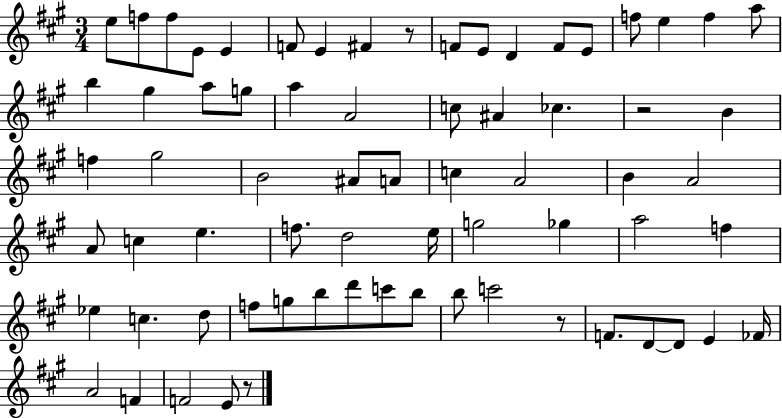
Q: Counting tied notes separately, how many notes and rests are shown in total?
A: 70